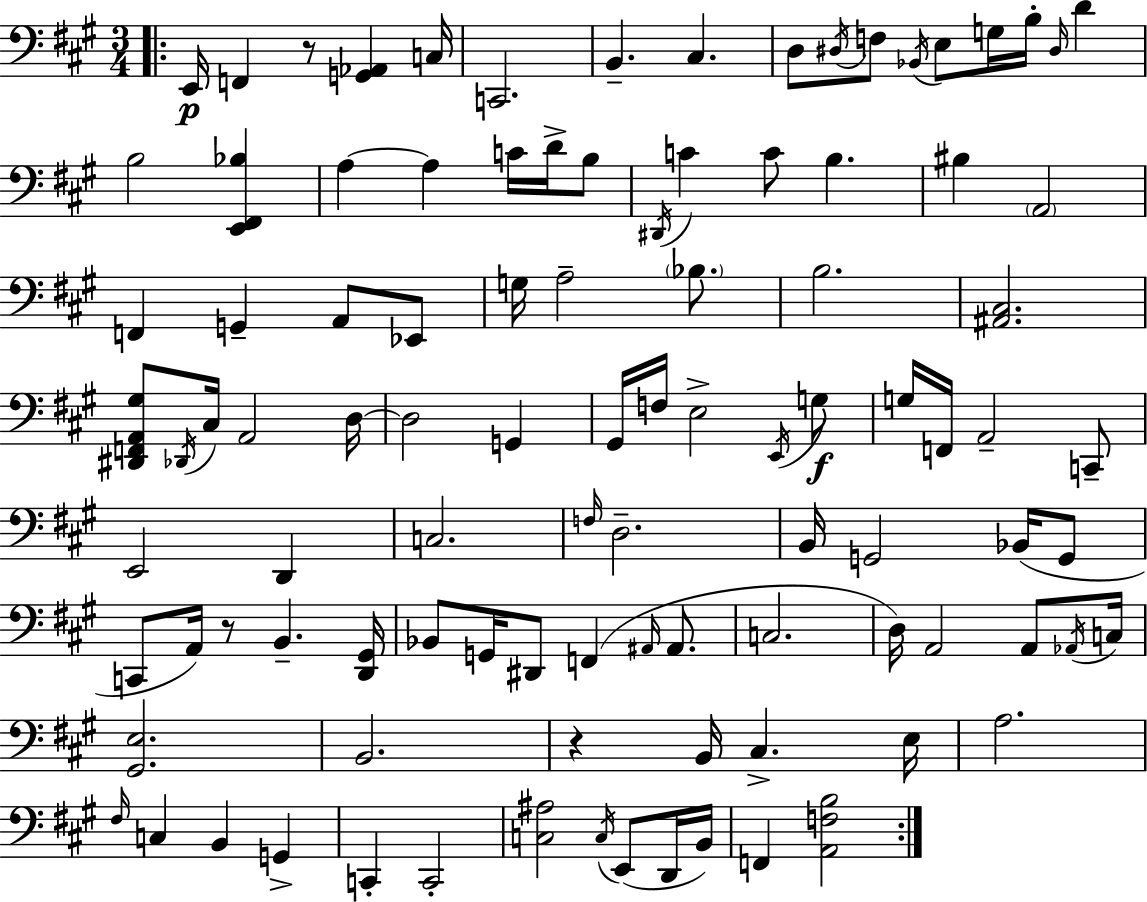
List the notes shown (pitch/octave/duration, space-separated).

E2/s F2/q R/e [G2,Ab2]/q C3/s C2/h. B2/q. C#3/q. D3/e {D#3/s} F3/e {Bb2/s} E3/e G3/s B3/s {D#3/s} D4/q B3/h [E2,F#2,Bb3]/q A3/q A3/q C4/s D4/s B3/e {D#2/s} C4/q C4/e B3/q. B#3/q A2/h F2/q G2/q A2/e Eb2/e G3/s A3/h Bb3/e. B3/h. [A#2,C#3]/h. [D#2,F2,A2,G#3]/e {Db2/s} C#3/s A2/h D3/s D3/h G2/q G#2/s F3/s E3/h {E2/s} G3/e G3/s F2/s A2/h C2/e E2/h D2/q C3/h. {F3/s} D3/h. B2/s G2/h Bb2/s G2/e C2/e A2/s R/e B2/q. [D2,G#2]/s Bb2/e G2/s D#2/e F2/q {A#2/s} A#2/e. C3/h. D3/s A2/h A2/e {Ab2/s} C3/s [G#2,E3]/h. B2/h. R/q B2/s C#3/q. E3/s A3/h. {F#3/s} C3/q B2/q G2/q C2/q C2/h [C3,A#3]/h {C3/s} E2/e D2/s B2/s F2/q [A2,F3,B3]/h